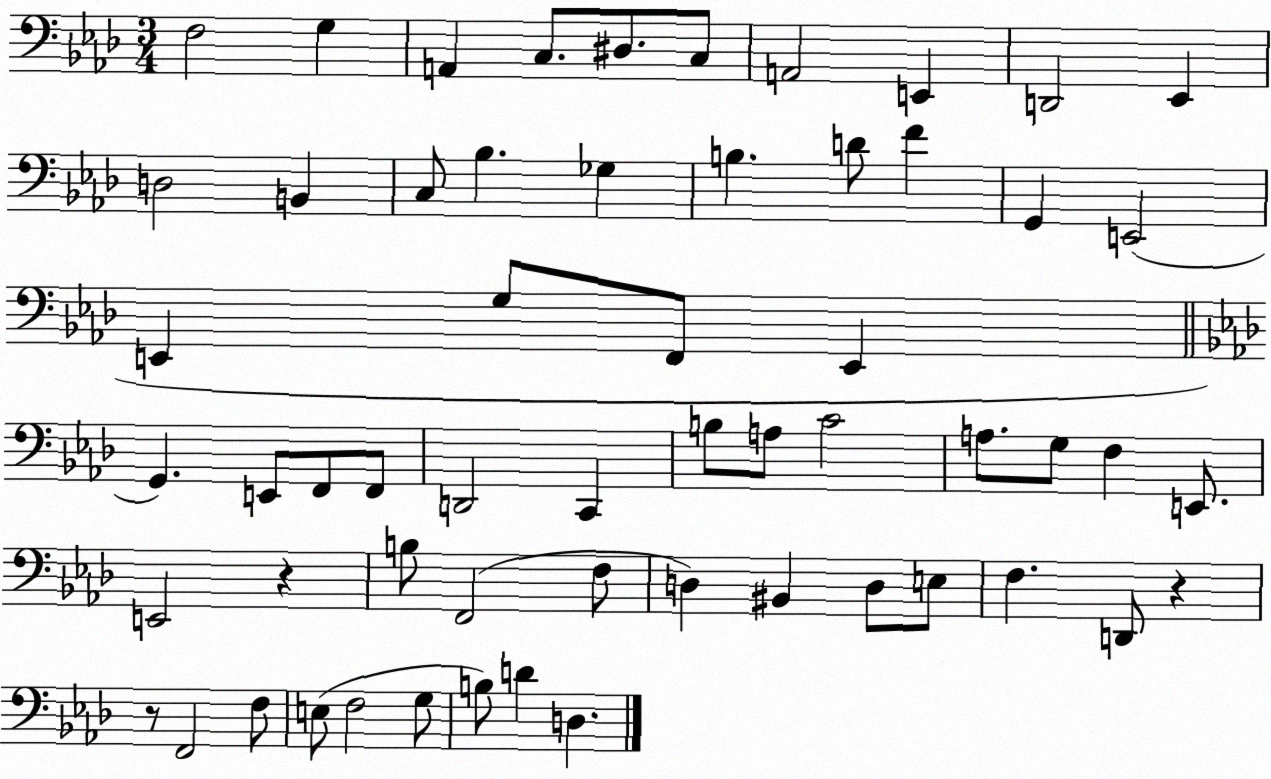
X:1
T:
M:3/4
L:1/8
K:Ab clef=bass
F,4 G,2 | =A,,2 C,3/2 ^D,3/2 C, | =A,,4 =E,,2 | =D,,4 E,,2 |
=D,4 =B,,2 | C, B,3 _G,2 | =B,3 =D F2 | G,,2 (=E,,4 |
=E,,2 G, F,, =E,,2 ||
K:Ab clef=bass
G,,3) =E,, F,, F,, | =D,,4 C,,2 | =B, =A, C4 | =A,3/2 G, F,2 =E,,3/2 |
=E,,4 z2 | =B, (F,,4 F, | =D,2) ^B,,2 =D, =E, | F,3 =D,, z2 |
z F,,4 F, | (=E, F,4 G, | =B,) =D2 =D,3 |]